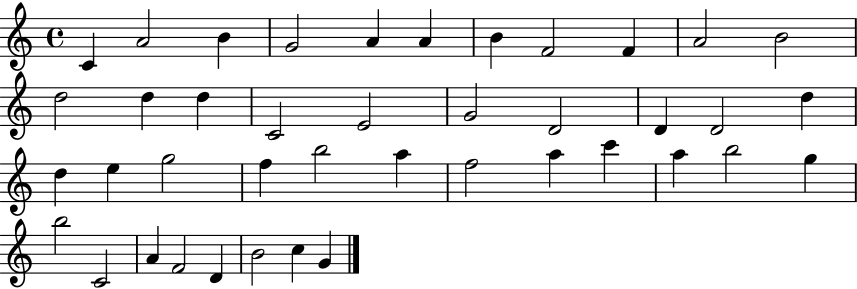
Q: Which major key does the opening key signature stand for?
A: C major